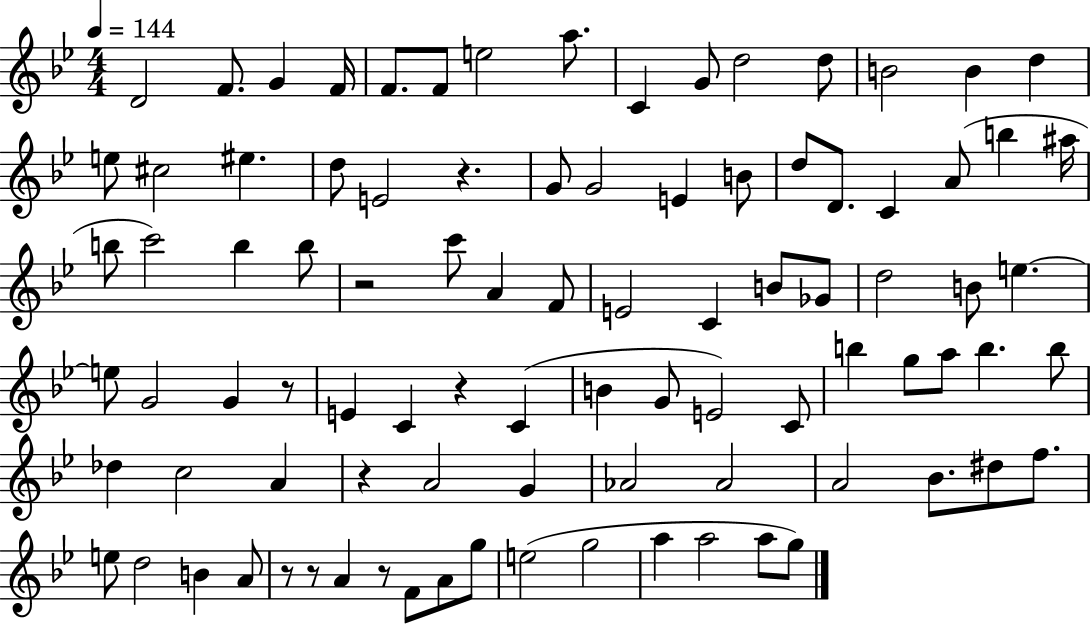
D4/h F4/e. G4/q F4/s F4/e. F4/e E5/h A5/e. C4/q G4/e D5/h D5/e B4/h B4/q D5/q E5/e C#5/h E#5/q. D5/e E4/h R/q. G4/e G4/h E4/q B4/e D5/e D4/e. C4/q A4/e B5/q A#5/s B5/e C6/h B5/q B5/e R/h C6/e A4/q F4/e E4/h C4/q B4/e Gb4/e D5/h B4/e E5/q. E5/e G4/h G4/q R/e E4/q C4/q R/q C4/q B4/q G4/e E4/h C4/e B5/q G5/e A5/e B5/q. B5/e Db5/q C5/h A4/q R/q A4/h G4/q Ab4/h Ab4/h A4/h Bb4/e. D#5/e F5/e. E5/e D5/h B4/q A4/e R/e R/e A4/q R/e F4/e A4/e G5/e E5/h G5/h A5/q A5/h A5/e G5/e